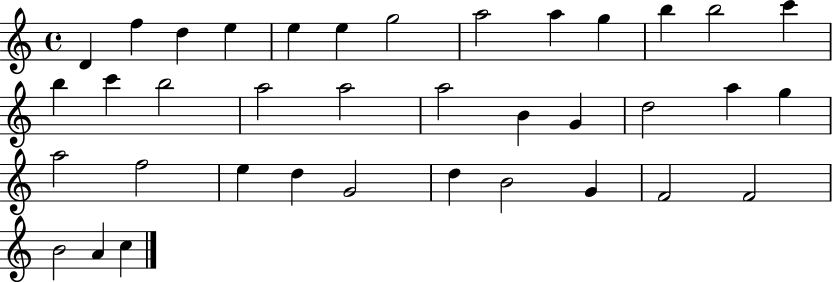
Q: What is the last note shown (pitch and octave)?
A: C5